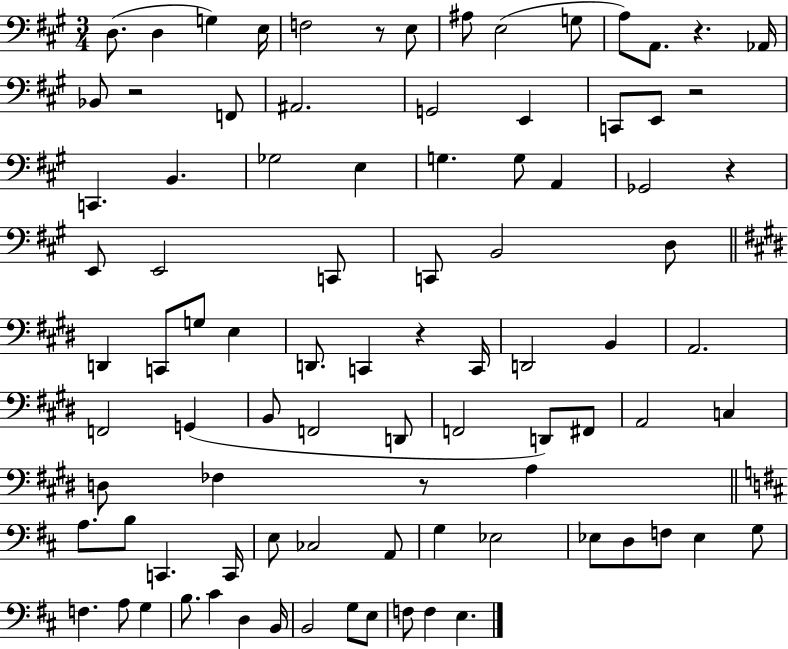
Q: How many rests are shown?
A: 7